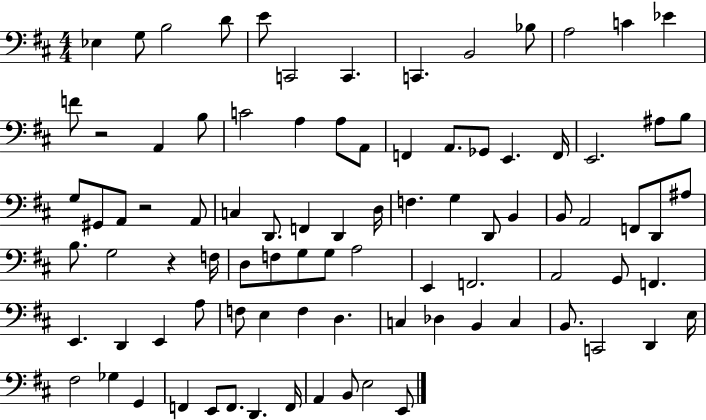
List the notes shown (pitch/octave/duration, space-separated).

Eb3/q G3/e B3/h D4/e E4/e C2/h C2/q. C2/q. B2/h Bb3/e A3/h C4/q Eb4/q F4/e R/h A2/q B3/e C4/h A3/q A3/e A2/e F2/q A2/e. Gb2/e E2/q. F2/s E2/h. A#3/e B3/e G3/e G#2/e A2/e R/h A2/e C3/q D2/e. F2/q D2/q D3/s F3/q. G3/q D2/e B2/q B2/e A2/h F2/e D2/e A#3/e B3/e. G3/h R/q F3/s D3/e F3/e G3/e G3/e A3/h E2/q F2/h. A2/h G2/e F2/q. E2/q. D2/q E2/q A3/e F3/e E3/q F3/q D3/q. C3/q Db3/q B2/q C3/q B2/e. C2/h D2/q E3/s F#3/h Gb3/q G2/q F2/q E2/e F2/e. D2/q. F2/s A2/q B2/e E3/h E2/e